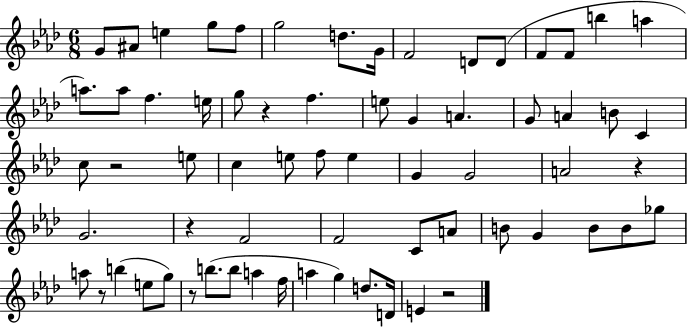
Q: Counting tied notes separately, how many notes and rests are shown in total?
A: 67